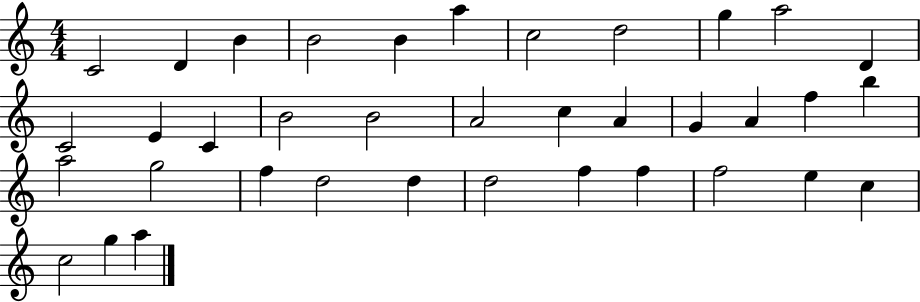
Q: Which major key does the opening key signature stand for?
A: C major